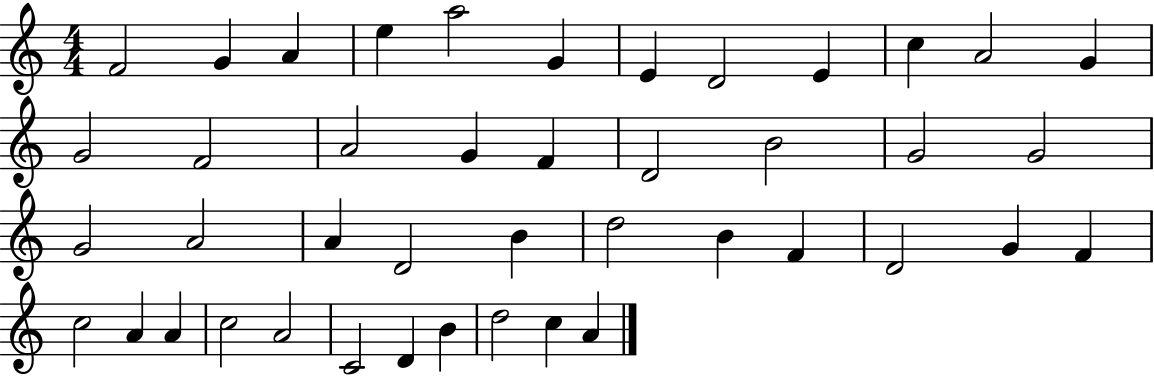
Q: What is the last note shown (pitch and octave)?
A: A4